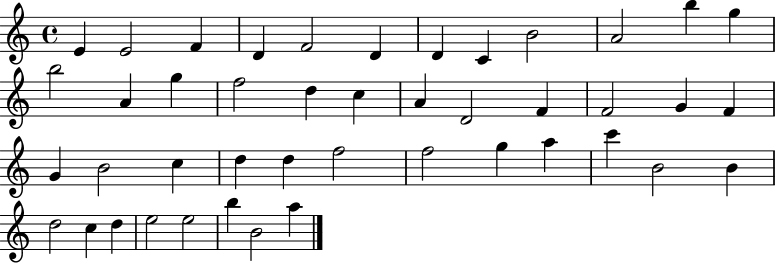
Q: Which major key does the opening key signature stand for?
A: C major